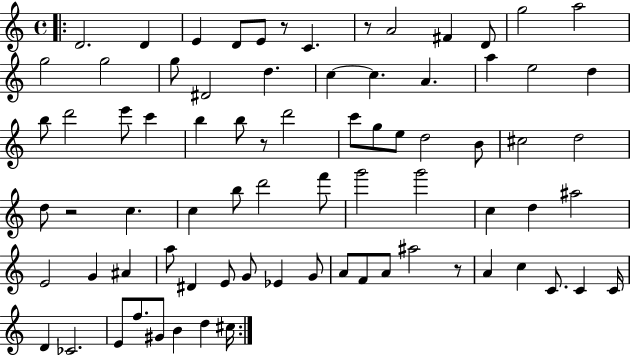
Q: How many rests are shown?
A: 5